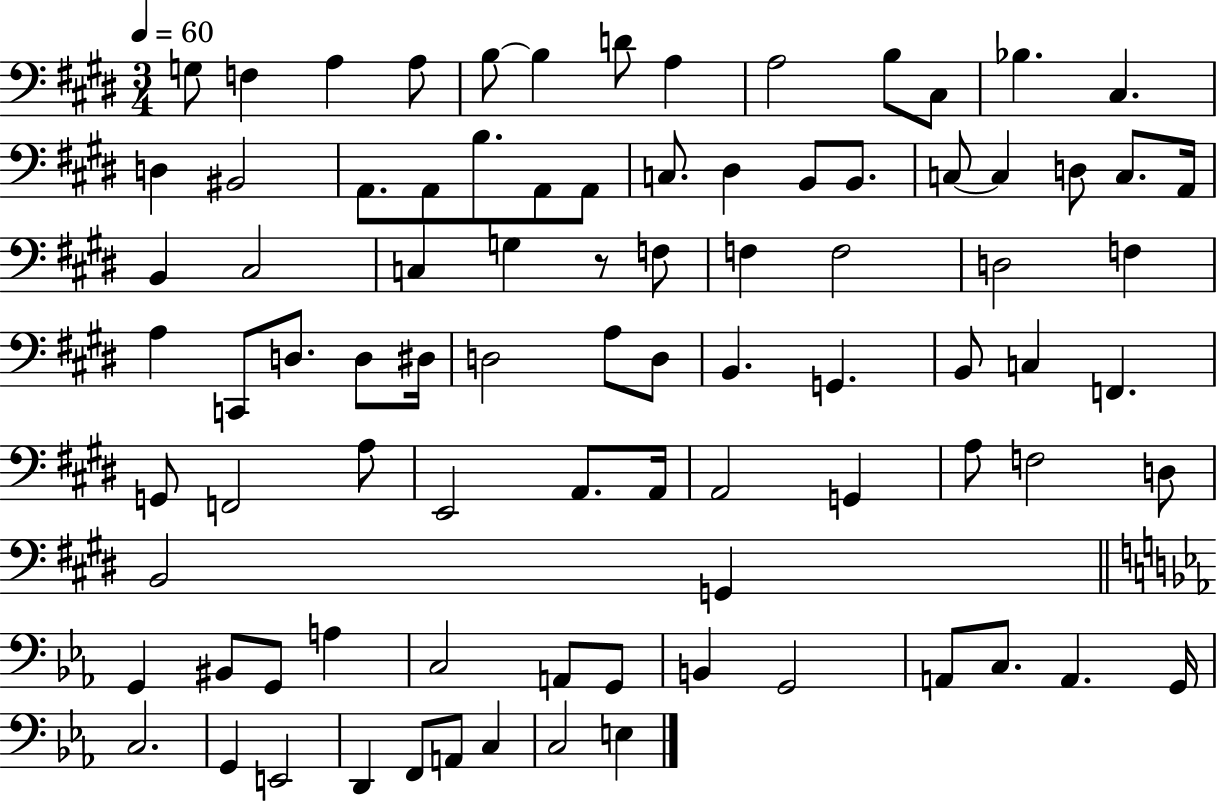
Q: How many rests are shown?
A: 1